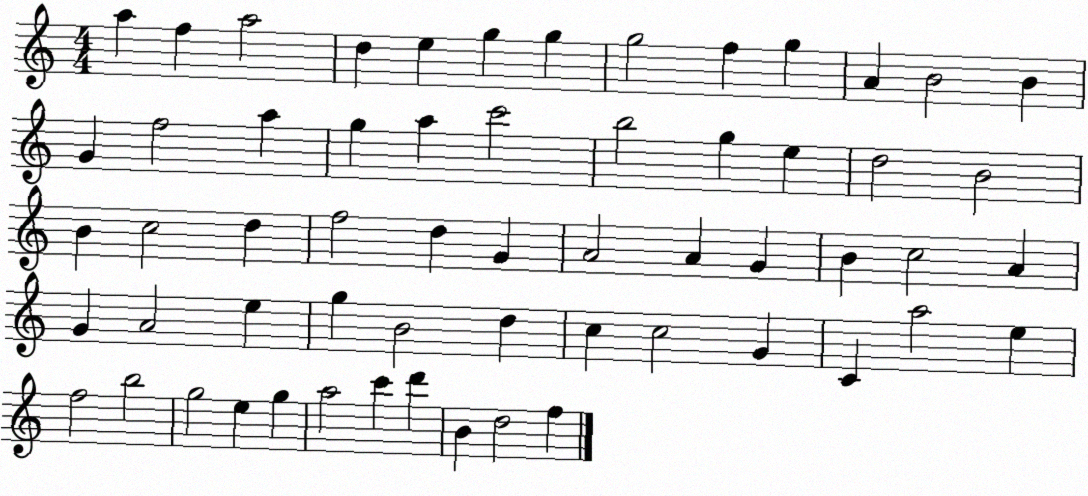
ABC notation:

X:1
T:
M:4/4
L:1/8
K:C
a2 f2 a4 | d2 e2 g2 g2 | g4 f2 g2 | A2 B4 B2 |
G2 f4 a2 | g2 a2 c'4 | b4 g2 e2 | d4 B4 |
B2 c4 d2 | f4 d2 G2 | A4 A2 G2 | B2 c4 A2 |
G2 A4 e2 | g2 B4 d2 | c2 c4 G2 | C2 a4 e2 |
f4 b4 | g4 e2 g2 | a4 c'2 d'2 | B2 d4 f2 |]